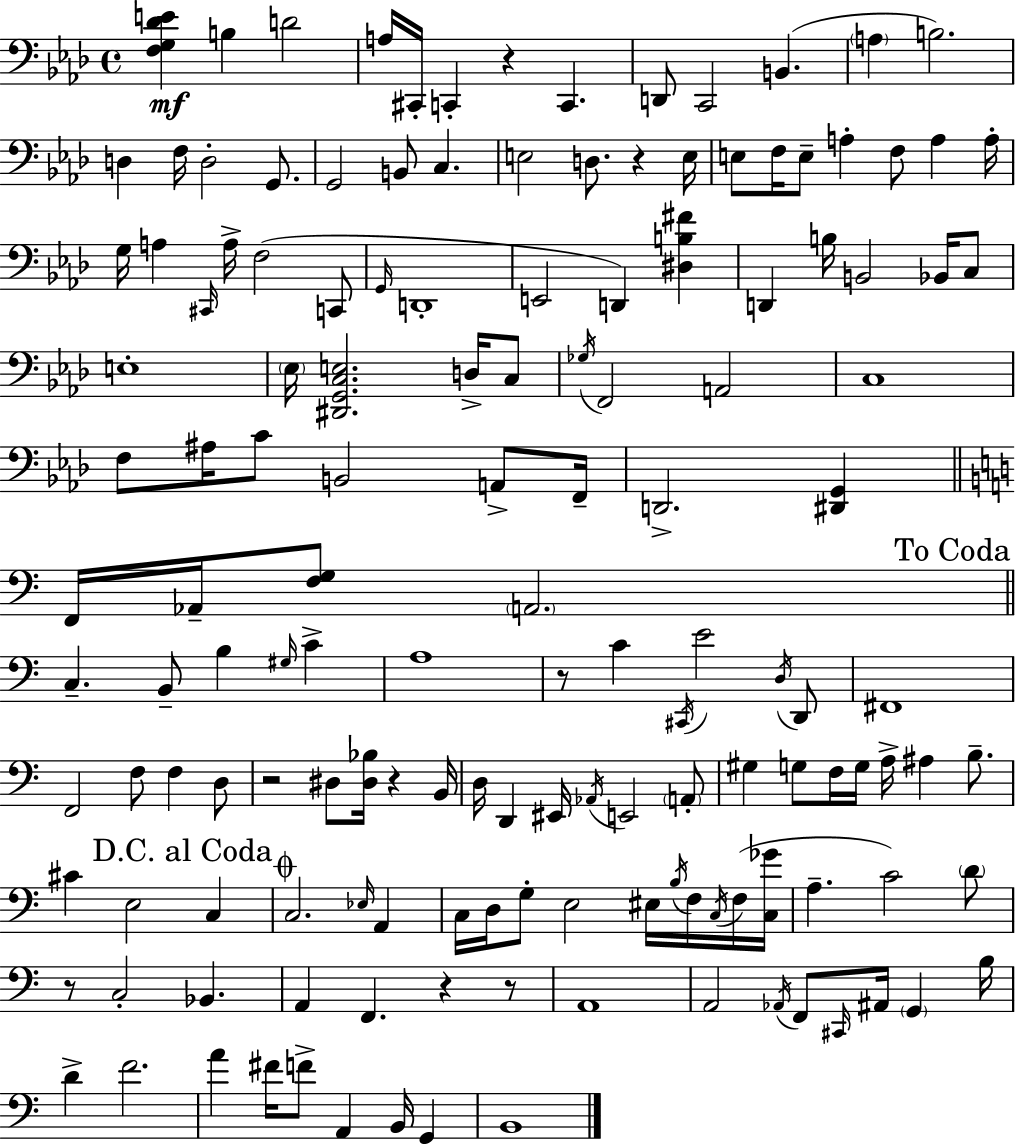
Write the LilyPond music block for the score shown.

{
  \clef bass
  \time 4/4
  \defaultTimeSignature
  \key f \minor
  <f g des' e'>4\mf b4 d'2 | a16 cis,16-. c,4-. r4 c,4. | d,8 c,2 b,4.( | \parenthesize a4 b2.) | \break d4 f16 d2-. g,8. | g,2 b,8 c4. | e2 d8. r4 e16 | e8 f16 e8-- a4-. f8 a4 a16-. | \break g16 a4 \grace { cis,16 } a16-> f2( c,8 | \grace { g,16 } d,1-. | e,2 d,4) <dis b fis'>4 | d,4 b16 b,2 bes,16 c8 | \break e1-. | \parenthesize ees16 <dis, g, c e>2. d16-> c8 | \acciaccatura { ges16 } f,2 a,2 | c1 | \break f8 ais16 c'8 b,2 a,8-> f,16-- | d,2.-> <dis, g,>4 | \bar "||" \break \key c \major f,16 aes,16-- <f g>8 \parenthesize a,2. | \once \override Score.RehearsalMark.break-visibility = #begin-of-line-invisible \once \override Score.RehearsalMark.self-alignment-X = #RIGHT \mark "To Coda" \bar "||" \break \key a \minor c4.-- b,8-- b4 \grace { gis16 } c'4-> | a1 | r8 c'4 \acciaccatura { cis,16 } e'2 \acciaccatura { d16 } d,8 | fis,1 | \break f,2 f8 f4 d8 | r2 dis8 <dis bes>16 r4 b,16 | d16 d,4 eis,16 \acciaccatura { aes,16 } e,2 \parenthesize a,8-. | gis4 g8 f16 g16 a16-> ais4 b8.-- | \break cis'4 e2 c4 | \once \override Score.RehearsalMark.break-visibility = #begin-of-line-invisible \once \override Score.RehearsalMark.self-alignment-X = #RIGHT \mark "D.C. al Coda" <>^\markup { \musicglyph "scripts.coda" } c2. \grace { ees16 } a,4 | c16 d16 g8-. e2 eis16 \acciaccatura { b16 } f16 \acciaccatura { c16 } f16( <c ges'>16 | a4.-- c'2) \parenthesize d'8 | \break r8 c2-. bes,4. | a,4 f,4. r4 r8 | a,1 | a,2 \acciaccatura { aes,16 } f,8 \grace { cis,16 } ais,16 \parenthesize g,4 b16 | \break d'4-> f'2. | a'4 fis'16 f'8-> a,4 b,16 g,4 | b,1 | \bar "|."
}